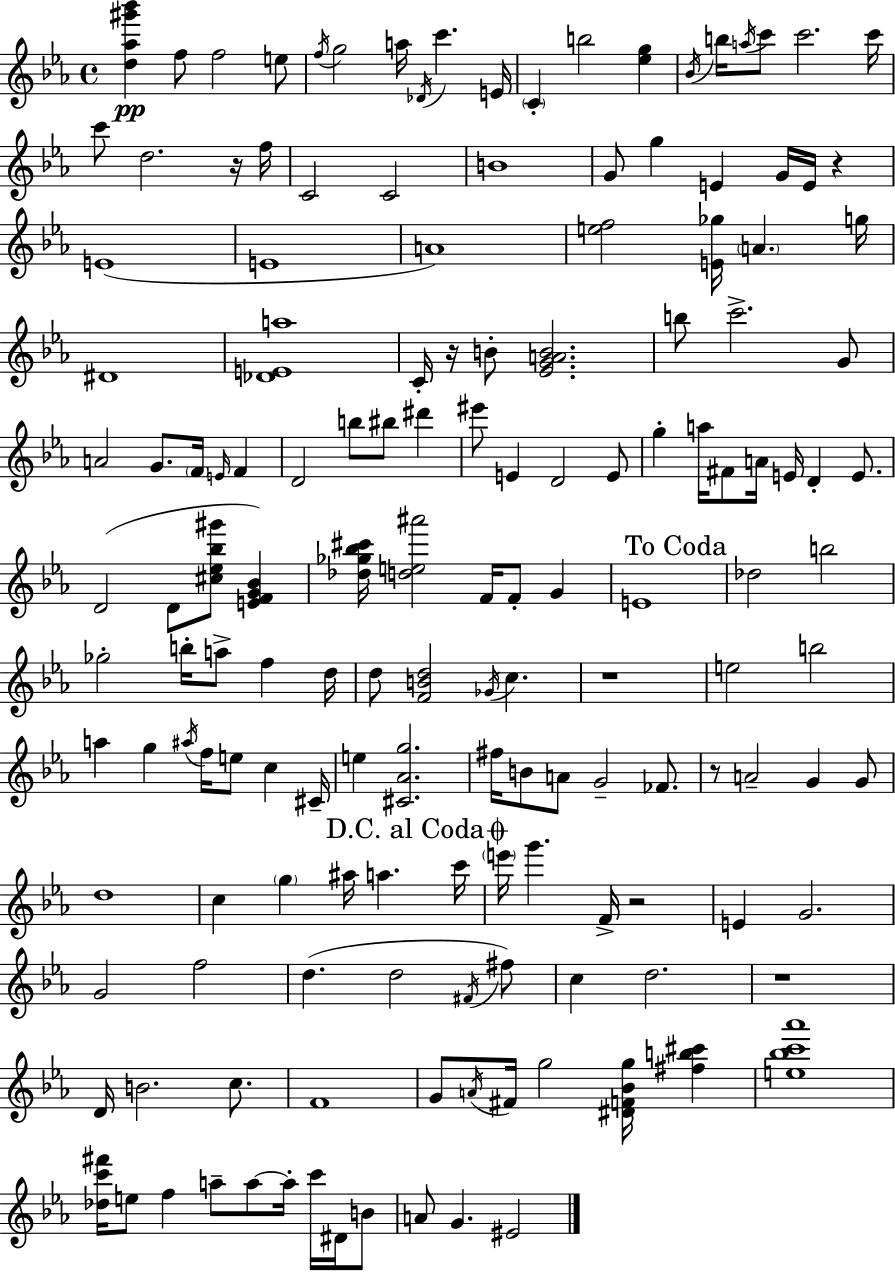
[D5,Ab5,G#6,Bb6]/q F5/e F5/h E5/e {F5/s} G5/h A5/s {Db4/s} C6/q. E4/s C4/q B5/h [Eb5,G5]/q {Bb4/s} B5/s {A5/s} C6/e C6/h. C6/s C6/e D5/h. R/s F5/s C4/h C4/h B4/w G4/e G5/q E4/q G4/s E4/s R/q E4/w E4/w A4/w [E5,F5]/h [E4,Gb5]/s A4/q. G5/s D#4/w [Db4,E4,A5]/w C4/s R/s B4/e [Eb4,G4,A4,B4]/h. B5/e C6/h. G4/e A4/h G4/e. F4/s {E4/s} F4/q D4/h B5/e B#5/e D#6/q E#6/e E4/q D4/h E4/e G5/q A5/s F#4/e A4/s E4/s D4/q E4/e. D4/h D4/e [C#5,Eb5,Bb5,G#6]/e [E4,F4,G4,Bb4]/q [Db5,Gb5,Bb5,C#6]/s [D5,E5,A#6]/h F4/s F4/e G4/q E4/w Db5/h B5/h Gb5/h B5/s A5/e F5/q D5/s D5/e [F4,B4,D5]/h {Gb4/s} C5/q. R/w E5/h B5/h A5/q G5/q {A#5/s} F5/s E5/e C5/q C#4/s E5/q [C#4,Ab4,G5]/h. F#5/s B4/e A4/e G4/h Fb4/e. R/e A4/h G4/q G4/e D5/w C5/q G5/q A#5/s A5/q. C6/s E6/s G6/q. F4/s R/h E4/q G4/h. G4/h F5/h D5/q. D5/h {F#4/s} F#5/e C5/q D5/h. R/w D4/s B4/h. C5/e. F4/w G4/e {A4/s} F#4/s G5/h [D#4,F4,Bb4,G5]/s [F#5,B5,C#6]/q [E5,Bb5,C6,Ab6]/w [Db5,C6,F#6]/s E5/e F5/q A5/e A5/e A5/s C6/s D#4/s B4/e A4/e G4/q. E#4/h